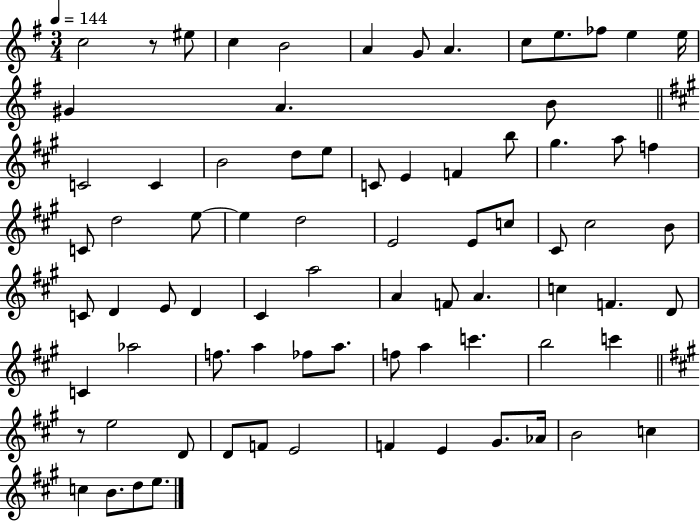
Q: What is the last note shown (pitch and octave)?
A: E5